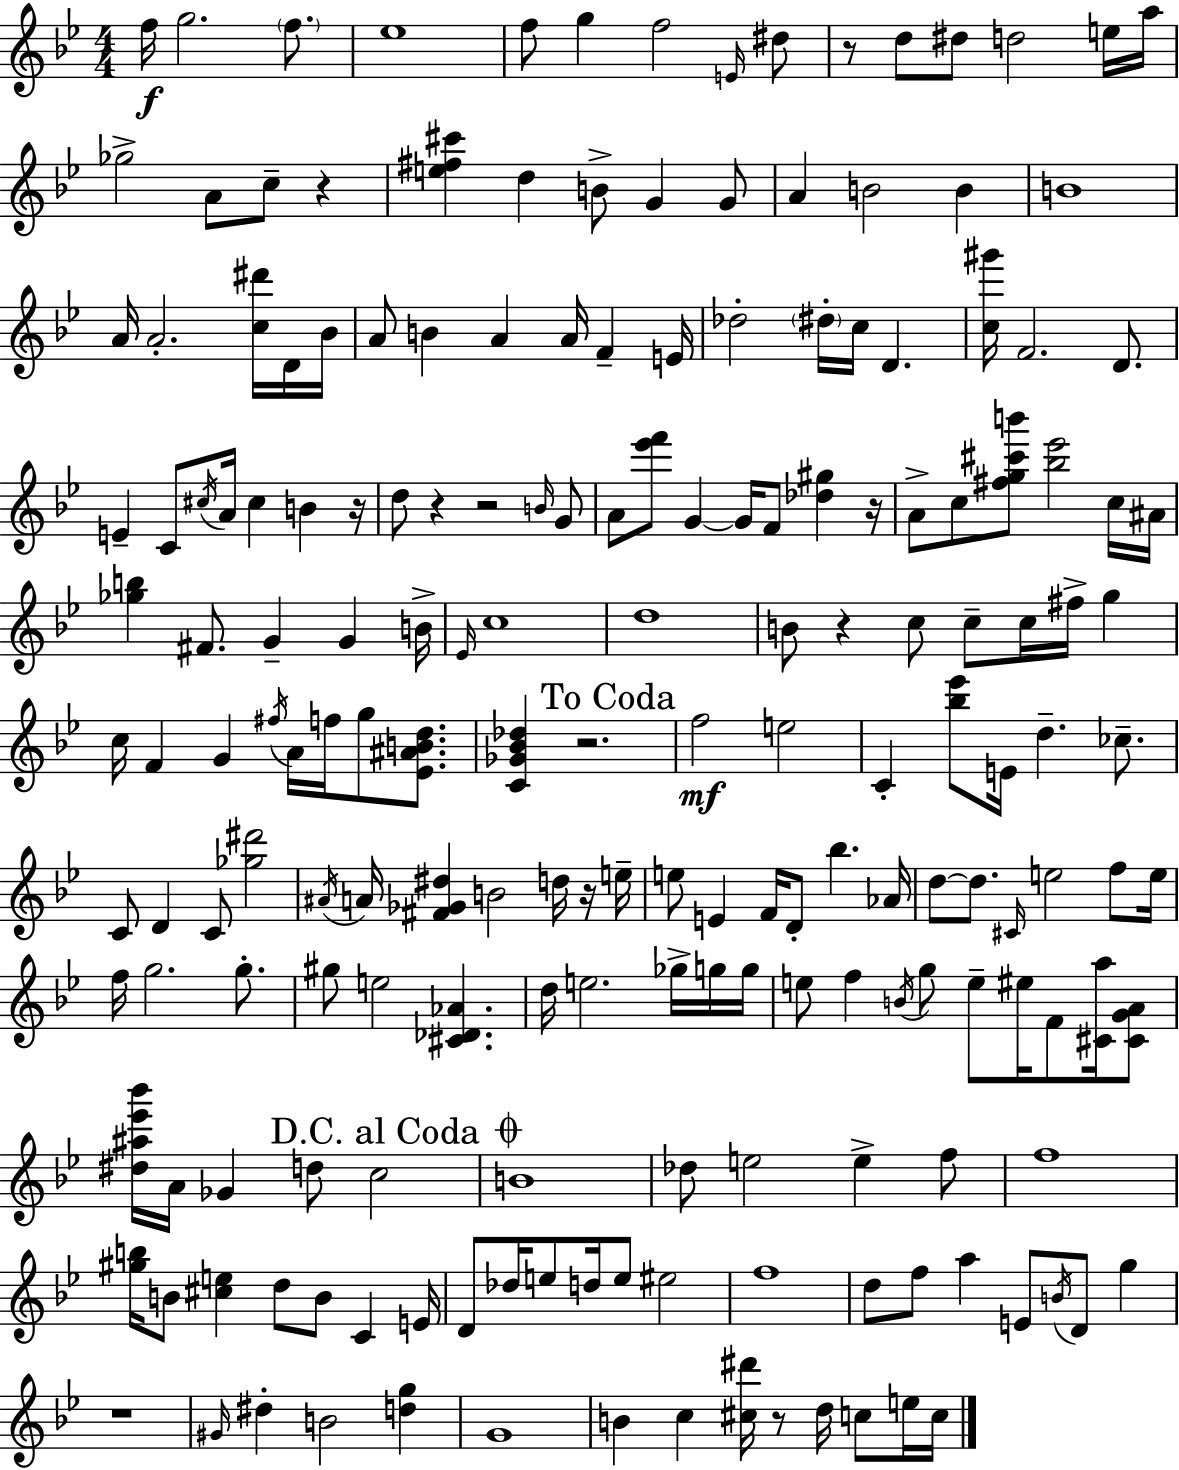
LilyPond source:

{
  \clef treble
  \numericTimeSignature
  \time 4/4
  \key bes \major
  f''16\f g''2. \parenthesize f''8. | ees''1 | f''8 g''4 f''2 \grace { e'16 } dis''8 | r8 d''8 dis''8 d''2 e''16 a''16 | \break ges''2-> a'8 c''8-- r4 | <e'' fis'' cis'''>4 d''4 b'8-> g'4 g'8 | a'4 b'2 b'4 | b'1 | \break a'16 a'2.-. <c'' dis'''>16 d'16 bes'16 | a'8 b'4 a'4 a'16 f'4-- e'16 | des''2-. \parenthesize dis''16-. c''16 d'4. | <c'' gis'''>16 f'2. d'8. | \break e'4-- c'8 \acciaccatura { cis''16 } a'16 cis''4 b'4 r16 | d''8 r4 r2 \grace { b'16 } g'8 | a'8 <ees''' f'''>8 g'4~ g'16 f'8 <des'' gis''>4 r16 | a'8-> c''8 <fis'' g'' cis''' b'''>8 <bes'' ees'''>2 c''16 ais'16 | \break <ges'' b''>4 fis'8. g'4-- g'4 b'16-> | \grace { ees'16 } c''1 | d''1 | b'8 r4 c''8 c''8-- c''16 fis''16-> g''4 | \break c''16 f'4 g'4 \acciaccatura { fis''16 } a'16 f''16 g''8 <ees' ais' b' d''>8. | <c' ges' bes' des''>4 r2. | \once \override Score.RehearsalMark.break-visibility = #begin-of-line-invisible \once \override Score.RehearsalMark.self-alignment-X = #RIGHT \mark "To Coda" f''2\mf e''2 | c'4-. <bes'' ees'''>8 e'16 d''4.-- ces''8.-- | \break c'8 d'4 c'8 <ges'' dis'''>2 | \acciaccatura { ais'16 } a'16 <fis' ges' dis''>4 b'2 d''16 r16 e''16-- | e''8 e'4 f'16 d'8-. bes''4. aes'16 | d''8~ d''8. \grace { cis'16 } e''2 f''8 e''16 | \break f''16 g''2. g''8.-. | gis''8 e''2 <cis' des' aes'>4. | d''16 e''2. ges''16-> g''16 g''16 | e''8 f''4 \acciaccatura { b'16 } g''8 e''8-- eis''16 f'8 <cis' a''>16 <cis' g' a'>8 | \break <dis'' ais'' ees''' bes'''>16 a'16 ges'4 d''8 c''2 | \once \override Score.RehearsalMark.break-visibility = #begin-of-line-invisible \once \override Score.RehearsalMark.self-alignment-X = #RIGHT \mark "D.C. al Coda" <>^\markup { \musicglyph "scripts.coda" } b'1 | des''8 e''2 e''4-> f''8 | f''1 | \break <gis'' b''>16 b'8 <cis'' e''>4 d''8 b'8 c'4 e'16 | d'8 des''16 e''8 d''16 e''8 eis''2 | f''1 | d''8 f''8 a''4 e'8 \acciaccatura { b'16 } d'8 g''4 | \break r1 | \grace { gis'16 } dis''4-. b'2 <d'' g''>4 | g'1 | b'4 c''4 <cis'' dis'''>16 r8 d''16 c''8 e''16 c''16 | \break \bar "|."
}